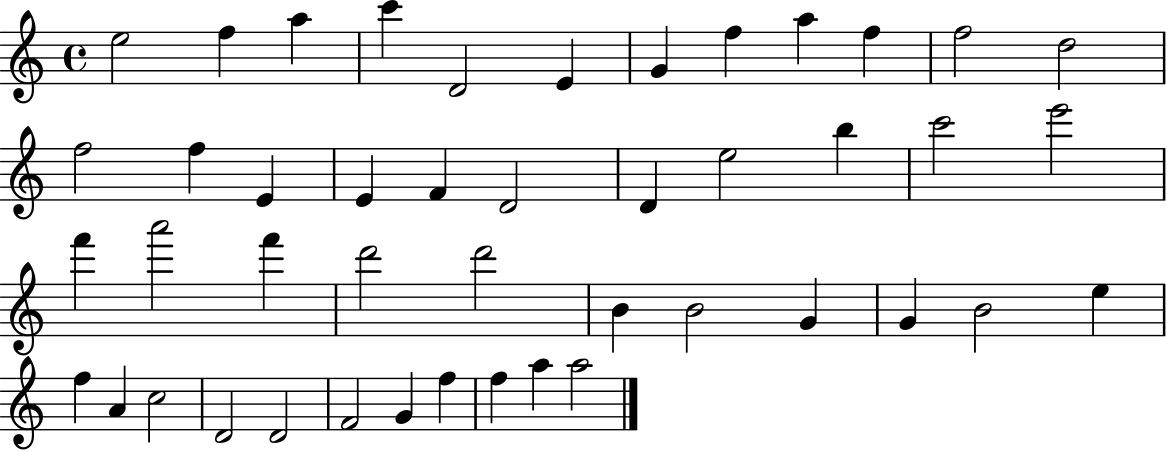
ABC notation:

X:1
T:
M:C
L:1/8
K:C
e4 f2 a2 | c'2 D4 E2 | G2 f2 a2 f2 | f4 d4 |
f4 f2 E2 | E2 F2 D4 | D2 e4 b2 | c'4 e'4 |
f'2 a'4 f'2 | d'4 d'4 | B2 B4 G2 | G2 B4 e2 |
f2 A2 c4 | D4 D4 | F4 G2 f2 | f2 a2 a4 |]